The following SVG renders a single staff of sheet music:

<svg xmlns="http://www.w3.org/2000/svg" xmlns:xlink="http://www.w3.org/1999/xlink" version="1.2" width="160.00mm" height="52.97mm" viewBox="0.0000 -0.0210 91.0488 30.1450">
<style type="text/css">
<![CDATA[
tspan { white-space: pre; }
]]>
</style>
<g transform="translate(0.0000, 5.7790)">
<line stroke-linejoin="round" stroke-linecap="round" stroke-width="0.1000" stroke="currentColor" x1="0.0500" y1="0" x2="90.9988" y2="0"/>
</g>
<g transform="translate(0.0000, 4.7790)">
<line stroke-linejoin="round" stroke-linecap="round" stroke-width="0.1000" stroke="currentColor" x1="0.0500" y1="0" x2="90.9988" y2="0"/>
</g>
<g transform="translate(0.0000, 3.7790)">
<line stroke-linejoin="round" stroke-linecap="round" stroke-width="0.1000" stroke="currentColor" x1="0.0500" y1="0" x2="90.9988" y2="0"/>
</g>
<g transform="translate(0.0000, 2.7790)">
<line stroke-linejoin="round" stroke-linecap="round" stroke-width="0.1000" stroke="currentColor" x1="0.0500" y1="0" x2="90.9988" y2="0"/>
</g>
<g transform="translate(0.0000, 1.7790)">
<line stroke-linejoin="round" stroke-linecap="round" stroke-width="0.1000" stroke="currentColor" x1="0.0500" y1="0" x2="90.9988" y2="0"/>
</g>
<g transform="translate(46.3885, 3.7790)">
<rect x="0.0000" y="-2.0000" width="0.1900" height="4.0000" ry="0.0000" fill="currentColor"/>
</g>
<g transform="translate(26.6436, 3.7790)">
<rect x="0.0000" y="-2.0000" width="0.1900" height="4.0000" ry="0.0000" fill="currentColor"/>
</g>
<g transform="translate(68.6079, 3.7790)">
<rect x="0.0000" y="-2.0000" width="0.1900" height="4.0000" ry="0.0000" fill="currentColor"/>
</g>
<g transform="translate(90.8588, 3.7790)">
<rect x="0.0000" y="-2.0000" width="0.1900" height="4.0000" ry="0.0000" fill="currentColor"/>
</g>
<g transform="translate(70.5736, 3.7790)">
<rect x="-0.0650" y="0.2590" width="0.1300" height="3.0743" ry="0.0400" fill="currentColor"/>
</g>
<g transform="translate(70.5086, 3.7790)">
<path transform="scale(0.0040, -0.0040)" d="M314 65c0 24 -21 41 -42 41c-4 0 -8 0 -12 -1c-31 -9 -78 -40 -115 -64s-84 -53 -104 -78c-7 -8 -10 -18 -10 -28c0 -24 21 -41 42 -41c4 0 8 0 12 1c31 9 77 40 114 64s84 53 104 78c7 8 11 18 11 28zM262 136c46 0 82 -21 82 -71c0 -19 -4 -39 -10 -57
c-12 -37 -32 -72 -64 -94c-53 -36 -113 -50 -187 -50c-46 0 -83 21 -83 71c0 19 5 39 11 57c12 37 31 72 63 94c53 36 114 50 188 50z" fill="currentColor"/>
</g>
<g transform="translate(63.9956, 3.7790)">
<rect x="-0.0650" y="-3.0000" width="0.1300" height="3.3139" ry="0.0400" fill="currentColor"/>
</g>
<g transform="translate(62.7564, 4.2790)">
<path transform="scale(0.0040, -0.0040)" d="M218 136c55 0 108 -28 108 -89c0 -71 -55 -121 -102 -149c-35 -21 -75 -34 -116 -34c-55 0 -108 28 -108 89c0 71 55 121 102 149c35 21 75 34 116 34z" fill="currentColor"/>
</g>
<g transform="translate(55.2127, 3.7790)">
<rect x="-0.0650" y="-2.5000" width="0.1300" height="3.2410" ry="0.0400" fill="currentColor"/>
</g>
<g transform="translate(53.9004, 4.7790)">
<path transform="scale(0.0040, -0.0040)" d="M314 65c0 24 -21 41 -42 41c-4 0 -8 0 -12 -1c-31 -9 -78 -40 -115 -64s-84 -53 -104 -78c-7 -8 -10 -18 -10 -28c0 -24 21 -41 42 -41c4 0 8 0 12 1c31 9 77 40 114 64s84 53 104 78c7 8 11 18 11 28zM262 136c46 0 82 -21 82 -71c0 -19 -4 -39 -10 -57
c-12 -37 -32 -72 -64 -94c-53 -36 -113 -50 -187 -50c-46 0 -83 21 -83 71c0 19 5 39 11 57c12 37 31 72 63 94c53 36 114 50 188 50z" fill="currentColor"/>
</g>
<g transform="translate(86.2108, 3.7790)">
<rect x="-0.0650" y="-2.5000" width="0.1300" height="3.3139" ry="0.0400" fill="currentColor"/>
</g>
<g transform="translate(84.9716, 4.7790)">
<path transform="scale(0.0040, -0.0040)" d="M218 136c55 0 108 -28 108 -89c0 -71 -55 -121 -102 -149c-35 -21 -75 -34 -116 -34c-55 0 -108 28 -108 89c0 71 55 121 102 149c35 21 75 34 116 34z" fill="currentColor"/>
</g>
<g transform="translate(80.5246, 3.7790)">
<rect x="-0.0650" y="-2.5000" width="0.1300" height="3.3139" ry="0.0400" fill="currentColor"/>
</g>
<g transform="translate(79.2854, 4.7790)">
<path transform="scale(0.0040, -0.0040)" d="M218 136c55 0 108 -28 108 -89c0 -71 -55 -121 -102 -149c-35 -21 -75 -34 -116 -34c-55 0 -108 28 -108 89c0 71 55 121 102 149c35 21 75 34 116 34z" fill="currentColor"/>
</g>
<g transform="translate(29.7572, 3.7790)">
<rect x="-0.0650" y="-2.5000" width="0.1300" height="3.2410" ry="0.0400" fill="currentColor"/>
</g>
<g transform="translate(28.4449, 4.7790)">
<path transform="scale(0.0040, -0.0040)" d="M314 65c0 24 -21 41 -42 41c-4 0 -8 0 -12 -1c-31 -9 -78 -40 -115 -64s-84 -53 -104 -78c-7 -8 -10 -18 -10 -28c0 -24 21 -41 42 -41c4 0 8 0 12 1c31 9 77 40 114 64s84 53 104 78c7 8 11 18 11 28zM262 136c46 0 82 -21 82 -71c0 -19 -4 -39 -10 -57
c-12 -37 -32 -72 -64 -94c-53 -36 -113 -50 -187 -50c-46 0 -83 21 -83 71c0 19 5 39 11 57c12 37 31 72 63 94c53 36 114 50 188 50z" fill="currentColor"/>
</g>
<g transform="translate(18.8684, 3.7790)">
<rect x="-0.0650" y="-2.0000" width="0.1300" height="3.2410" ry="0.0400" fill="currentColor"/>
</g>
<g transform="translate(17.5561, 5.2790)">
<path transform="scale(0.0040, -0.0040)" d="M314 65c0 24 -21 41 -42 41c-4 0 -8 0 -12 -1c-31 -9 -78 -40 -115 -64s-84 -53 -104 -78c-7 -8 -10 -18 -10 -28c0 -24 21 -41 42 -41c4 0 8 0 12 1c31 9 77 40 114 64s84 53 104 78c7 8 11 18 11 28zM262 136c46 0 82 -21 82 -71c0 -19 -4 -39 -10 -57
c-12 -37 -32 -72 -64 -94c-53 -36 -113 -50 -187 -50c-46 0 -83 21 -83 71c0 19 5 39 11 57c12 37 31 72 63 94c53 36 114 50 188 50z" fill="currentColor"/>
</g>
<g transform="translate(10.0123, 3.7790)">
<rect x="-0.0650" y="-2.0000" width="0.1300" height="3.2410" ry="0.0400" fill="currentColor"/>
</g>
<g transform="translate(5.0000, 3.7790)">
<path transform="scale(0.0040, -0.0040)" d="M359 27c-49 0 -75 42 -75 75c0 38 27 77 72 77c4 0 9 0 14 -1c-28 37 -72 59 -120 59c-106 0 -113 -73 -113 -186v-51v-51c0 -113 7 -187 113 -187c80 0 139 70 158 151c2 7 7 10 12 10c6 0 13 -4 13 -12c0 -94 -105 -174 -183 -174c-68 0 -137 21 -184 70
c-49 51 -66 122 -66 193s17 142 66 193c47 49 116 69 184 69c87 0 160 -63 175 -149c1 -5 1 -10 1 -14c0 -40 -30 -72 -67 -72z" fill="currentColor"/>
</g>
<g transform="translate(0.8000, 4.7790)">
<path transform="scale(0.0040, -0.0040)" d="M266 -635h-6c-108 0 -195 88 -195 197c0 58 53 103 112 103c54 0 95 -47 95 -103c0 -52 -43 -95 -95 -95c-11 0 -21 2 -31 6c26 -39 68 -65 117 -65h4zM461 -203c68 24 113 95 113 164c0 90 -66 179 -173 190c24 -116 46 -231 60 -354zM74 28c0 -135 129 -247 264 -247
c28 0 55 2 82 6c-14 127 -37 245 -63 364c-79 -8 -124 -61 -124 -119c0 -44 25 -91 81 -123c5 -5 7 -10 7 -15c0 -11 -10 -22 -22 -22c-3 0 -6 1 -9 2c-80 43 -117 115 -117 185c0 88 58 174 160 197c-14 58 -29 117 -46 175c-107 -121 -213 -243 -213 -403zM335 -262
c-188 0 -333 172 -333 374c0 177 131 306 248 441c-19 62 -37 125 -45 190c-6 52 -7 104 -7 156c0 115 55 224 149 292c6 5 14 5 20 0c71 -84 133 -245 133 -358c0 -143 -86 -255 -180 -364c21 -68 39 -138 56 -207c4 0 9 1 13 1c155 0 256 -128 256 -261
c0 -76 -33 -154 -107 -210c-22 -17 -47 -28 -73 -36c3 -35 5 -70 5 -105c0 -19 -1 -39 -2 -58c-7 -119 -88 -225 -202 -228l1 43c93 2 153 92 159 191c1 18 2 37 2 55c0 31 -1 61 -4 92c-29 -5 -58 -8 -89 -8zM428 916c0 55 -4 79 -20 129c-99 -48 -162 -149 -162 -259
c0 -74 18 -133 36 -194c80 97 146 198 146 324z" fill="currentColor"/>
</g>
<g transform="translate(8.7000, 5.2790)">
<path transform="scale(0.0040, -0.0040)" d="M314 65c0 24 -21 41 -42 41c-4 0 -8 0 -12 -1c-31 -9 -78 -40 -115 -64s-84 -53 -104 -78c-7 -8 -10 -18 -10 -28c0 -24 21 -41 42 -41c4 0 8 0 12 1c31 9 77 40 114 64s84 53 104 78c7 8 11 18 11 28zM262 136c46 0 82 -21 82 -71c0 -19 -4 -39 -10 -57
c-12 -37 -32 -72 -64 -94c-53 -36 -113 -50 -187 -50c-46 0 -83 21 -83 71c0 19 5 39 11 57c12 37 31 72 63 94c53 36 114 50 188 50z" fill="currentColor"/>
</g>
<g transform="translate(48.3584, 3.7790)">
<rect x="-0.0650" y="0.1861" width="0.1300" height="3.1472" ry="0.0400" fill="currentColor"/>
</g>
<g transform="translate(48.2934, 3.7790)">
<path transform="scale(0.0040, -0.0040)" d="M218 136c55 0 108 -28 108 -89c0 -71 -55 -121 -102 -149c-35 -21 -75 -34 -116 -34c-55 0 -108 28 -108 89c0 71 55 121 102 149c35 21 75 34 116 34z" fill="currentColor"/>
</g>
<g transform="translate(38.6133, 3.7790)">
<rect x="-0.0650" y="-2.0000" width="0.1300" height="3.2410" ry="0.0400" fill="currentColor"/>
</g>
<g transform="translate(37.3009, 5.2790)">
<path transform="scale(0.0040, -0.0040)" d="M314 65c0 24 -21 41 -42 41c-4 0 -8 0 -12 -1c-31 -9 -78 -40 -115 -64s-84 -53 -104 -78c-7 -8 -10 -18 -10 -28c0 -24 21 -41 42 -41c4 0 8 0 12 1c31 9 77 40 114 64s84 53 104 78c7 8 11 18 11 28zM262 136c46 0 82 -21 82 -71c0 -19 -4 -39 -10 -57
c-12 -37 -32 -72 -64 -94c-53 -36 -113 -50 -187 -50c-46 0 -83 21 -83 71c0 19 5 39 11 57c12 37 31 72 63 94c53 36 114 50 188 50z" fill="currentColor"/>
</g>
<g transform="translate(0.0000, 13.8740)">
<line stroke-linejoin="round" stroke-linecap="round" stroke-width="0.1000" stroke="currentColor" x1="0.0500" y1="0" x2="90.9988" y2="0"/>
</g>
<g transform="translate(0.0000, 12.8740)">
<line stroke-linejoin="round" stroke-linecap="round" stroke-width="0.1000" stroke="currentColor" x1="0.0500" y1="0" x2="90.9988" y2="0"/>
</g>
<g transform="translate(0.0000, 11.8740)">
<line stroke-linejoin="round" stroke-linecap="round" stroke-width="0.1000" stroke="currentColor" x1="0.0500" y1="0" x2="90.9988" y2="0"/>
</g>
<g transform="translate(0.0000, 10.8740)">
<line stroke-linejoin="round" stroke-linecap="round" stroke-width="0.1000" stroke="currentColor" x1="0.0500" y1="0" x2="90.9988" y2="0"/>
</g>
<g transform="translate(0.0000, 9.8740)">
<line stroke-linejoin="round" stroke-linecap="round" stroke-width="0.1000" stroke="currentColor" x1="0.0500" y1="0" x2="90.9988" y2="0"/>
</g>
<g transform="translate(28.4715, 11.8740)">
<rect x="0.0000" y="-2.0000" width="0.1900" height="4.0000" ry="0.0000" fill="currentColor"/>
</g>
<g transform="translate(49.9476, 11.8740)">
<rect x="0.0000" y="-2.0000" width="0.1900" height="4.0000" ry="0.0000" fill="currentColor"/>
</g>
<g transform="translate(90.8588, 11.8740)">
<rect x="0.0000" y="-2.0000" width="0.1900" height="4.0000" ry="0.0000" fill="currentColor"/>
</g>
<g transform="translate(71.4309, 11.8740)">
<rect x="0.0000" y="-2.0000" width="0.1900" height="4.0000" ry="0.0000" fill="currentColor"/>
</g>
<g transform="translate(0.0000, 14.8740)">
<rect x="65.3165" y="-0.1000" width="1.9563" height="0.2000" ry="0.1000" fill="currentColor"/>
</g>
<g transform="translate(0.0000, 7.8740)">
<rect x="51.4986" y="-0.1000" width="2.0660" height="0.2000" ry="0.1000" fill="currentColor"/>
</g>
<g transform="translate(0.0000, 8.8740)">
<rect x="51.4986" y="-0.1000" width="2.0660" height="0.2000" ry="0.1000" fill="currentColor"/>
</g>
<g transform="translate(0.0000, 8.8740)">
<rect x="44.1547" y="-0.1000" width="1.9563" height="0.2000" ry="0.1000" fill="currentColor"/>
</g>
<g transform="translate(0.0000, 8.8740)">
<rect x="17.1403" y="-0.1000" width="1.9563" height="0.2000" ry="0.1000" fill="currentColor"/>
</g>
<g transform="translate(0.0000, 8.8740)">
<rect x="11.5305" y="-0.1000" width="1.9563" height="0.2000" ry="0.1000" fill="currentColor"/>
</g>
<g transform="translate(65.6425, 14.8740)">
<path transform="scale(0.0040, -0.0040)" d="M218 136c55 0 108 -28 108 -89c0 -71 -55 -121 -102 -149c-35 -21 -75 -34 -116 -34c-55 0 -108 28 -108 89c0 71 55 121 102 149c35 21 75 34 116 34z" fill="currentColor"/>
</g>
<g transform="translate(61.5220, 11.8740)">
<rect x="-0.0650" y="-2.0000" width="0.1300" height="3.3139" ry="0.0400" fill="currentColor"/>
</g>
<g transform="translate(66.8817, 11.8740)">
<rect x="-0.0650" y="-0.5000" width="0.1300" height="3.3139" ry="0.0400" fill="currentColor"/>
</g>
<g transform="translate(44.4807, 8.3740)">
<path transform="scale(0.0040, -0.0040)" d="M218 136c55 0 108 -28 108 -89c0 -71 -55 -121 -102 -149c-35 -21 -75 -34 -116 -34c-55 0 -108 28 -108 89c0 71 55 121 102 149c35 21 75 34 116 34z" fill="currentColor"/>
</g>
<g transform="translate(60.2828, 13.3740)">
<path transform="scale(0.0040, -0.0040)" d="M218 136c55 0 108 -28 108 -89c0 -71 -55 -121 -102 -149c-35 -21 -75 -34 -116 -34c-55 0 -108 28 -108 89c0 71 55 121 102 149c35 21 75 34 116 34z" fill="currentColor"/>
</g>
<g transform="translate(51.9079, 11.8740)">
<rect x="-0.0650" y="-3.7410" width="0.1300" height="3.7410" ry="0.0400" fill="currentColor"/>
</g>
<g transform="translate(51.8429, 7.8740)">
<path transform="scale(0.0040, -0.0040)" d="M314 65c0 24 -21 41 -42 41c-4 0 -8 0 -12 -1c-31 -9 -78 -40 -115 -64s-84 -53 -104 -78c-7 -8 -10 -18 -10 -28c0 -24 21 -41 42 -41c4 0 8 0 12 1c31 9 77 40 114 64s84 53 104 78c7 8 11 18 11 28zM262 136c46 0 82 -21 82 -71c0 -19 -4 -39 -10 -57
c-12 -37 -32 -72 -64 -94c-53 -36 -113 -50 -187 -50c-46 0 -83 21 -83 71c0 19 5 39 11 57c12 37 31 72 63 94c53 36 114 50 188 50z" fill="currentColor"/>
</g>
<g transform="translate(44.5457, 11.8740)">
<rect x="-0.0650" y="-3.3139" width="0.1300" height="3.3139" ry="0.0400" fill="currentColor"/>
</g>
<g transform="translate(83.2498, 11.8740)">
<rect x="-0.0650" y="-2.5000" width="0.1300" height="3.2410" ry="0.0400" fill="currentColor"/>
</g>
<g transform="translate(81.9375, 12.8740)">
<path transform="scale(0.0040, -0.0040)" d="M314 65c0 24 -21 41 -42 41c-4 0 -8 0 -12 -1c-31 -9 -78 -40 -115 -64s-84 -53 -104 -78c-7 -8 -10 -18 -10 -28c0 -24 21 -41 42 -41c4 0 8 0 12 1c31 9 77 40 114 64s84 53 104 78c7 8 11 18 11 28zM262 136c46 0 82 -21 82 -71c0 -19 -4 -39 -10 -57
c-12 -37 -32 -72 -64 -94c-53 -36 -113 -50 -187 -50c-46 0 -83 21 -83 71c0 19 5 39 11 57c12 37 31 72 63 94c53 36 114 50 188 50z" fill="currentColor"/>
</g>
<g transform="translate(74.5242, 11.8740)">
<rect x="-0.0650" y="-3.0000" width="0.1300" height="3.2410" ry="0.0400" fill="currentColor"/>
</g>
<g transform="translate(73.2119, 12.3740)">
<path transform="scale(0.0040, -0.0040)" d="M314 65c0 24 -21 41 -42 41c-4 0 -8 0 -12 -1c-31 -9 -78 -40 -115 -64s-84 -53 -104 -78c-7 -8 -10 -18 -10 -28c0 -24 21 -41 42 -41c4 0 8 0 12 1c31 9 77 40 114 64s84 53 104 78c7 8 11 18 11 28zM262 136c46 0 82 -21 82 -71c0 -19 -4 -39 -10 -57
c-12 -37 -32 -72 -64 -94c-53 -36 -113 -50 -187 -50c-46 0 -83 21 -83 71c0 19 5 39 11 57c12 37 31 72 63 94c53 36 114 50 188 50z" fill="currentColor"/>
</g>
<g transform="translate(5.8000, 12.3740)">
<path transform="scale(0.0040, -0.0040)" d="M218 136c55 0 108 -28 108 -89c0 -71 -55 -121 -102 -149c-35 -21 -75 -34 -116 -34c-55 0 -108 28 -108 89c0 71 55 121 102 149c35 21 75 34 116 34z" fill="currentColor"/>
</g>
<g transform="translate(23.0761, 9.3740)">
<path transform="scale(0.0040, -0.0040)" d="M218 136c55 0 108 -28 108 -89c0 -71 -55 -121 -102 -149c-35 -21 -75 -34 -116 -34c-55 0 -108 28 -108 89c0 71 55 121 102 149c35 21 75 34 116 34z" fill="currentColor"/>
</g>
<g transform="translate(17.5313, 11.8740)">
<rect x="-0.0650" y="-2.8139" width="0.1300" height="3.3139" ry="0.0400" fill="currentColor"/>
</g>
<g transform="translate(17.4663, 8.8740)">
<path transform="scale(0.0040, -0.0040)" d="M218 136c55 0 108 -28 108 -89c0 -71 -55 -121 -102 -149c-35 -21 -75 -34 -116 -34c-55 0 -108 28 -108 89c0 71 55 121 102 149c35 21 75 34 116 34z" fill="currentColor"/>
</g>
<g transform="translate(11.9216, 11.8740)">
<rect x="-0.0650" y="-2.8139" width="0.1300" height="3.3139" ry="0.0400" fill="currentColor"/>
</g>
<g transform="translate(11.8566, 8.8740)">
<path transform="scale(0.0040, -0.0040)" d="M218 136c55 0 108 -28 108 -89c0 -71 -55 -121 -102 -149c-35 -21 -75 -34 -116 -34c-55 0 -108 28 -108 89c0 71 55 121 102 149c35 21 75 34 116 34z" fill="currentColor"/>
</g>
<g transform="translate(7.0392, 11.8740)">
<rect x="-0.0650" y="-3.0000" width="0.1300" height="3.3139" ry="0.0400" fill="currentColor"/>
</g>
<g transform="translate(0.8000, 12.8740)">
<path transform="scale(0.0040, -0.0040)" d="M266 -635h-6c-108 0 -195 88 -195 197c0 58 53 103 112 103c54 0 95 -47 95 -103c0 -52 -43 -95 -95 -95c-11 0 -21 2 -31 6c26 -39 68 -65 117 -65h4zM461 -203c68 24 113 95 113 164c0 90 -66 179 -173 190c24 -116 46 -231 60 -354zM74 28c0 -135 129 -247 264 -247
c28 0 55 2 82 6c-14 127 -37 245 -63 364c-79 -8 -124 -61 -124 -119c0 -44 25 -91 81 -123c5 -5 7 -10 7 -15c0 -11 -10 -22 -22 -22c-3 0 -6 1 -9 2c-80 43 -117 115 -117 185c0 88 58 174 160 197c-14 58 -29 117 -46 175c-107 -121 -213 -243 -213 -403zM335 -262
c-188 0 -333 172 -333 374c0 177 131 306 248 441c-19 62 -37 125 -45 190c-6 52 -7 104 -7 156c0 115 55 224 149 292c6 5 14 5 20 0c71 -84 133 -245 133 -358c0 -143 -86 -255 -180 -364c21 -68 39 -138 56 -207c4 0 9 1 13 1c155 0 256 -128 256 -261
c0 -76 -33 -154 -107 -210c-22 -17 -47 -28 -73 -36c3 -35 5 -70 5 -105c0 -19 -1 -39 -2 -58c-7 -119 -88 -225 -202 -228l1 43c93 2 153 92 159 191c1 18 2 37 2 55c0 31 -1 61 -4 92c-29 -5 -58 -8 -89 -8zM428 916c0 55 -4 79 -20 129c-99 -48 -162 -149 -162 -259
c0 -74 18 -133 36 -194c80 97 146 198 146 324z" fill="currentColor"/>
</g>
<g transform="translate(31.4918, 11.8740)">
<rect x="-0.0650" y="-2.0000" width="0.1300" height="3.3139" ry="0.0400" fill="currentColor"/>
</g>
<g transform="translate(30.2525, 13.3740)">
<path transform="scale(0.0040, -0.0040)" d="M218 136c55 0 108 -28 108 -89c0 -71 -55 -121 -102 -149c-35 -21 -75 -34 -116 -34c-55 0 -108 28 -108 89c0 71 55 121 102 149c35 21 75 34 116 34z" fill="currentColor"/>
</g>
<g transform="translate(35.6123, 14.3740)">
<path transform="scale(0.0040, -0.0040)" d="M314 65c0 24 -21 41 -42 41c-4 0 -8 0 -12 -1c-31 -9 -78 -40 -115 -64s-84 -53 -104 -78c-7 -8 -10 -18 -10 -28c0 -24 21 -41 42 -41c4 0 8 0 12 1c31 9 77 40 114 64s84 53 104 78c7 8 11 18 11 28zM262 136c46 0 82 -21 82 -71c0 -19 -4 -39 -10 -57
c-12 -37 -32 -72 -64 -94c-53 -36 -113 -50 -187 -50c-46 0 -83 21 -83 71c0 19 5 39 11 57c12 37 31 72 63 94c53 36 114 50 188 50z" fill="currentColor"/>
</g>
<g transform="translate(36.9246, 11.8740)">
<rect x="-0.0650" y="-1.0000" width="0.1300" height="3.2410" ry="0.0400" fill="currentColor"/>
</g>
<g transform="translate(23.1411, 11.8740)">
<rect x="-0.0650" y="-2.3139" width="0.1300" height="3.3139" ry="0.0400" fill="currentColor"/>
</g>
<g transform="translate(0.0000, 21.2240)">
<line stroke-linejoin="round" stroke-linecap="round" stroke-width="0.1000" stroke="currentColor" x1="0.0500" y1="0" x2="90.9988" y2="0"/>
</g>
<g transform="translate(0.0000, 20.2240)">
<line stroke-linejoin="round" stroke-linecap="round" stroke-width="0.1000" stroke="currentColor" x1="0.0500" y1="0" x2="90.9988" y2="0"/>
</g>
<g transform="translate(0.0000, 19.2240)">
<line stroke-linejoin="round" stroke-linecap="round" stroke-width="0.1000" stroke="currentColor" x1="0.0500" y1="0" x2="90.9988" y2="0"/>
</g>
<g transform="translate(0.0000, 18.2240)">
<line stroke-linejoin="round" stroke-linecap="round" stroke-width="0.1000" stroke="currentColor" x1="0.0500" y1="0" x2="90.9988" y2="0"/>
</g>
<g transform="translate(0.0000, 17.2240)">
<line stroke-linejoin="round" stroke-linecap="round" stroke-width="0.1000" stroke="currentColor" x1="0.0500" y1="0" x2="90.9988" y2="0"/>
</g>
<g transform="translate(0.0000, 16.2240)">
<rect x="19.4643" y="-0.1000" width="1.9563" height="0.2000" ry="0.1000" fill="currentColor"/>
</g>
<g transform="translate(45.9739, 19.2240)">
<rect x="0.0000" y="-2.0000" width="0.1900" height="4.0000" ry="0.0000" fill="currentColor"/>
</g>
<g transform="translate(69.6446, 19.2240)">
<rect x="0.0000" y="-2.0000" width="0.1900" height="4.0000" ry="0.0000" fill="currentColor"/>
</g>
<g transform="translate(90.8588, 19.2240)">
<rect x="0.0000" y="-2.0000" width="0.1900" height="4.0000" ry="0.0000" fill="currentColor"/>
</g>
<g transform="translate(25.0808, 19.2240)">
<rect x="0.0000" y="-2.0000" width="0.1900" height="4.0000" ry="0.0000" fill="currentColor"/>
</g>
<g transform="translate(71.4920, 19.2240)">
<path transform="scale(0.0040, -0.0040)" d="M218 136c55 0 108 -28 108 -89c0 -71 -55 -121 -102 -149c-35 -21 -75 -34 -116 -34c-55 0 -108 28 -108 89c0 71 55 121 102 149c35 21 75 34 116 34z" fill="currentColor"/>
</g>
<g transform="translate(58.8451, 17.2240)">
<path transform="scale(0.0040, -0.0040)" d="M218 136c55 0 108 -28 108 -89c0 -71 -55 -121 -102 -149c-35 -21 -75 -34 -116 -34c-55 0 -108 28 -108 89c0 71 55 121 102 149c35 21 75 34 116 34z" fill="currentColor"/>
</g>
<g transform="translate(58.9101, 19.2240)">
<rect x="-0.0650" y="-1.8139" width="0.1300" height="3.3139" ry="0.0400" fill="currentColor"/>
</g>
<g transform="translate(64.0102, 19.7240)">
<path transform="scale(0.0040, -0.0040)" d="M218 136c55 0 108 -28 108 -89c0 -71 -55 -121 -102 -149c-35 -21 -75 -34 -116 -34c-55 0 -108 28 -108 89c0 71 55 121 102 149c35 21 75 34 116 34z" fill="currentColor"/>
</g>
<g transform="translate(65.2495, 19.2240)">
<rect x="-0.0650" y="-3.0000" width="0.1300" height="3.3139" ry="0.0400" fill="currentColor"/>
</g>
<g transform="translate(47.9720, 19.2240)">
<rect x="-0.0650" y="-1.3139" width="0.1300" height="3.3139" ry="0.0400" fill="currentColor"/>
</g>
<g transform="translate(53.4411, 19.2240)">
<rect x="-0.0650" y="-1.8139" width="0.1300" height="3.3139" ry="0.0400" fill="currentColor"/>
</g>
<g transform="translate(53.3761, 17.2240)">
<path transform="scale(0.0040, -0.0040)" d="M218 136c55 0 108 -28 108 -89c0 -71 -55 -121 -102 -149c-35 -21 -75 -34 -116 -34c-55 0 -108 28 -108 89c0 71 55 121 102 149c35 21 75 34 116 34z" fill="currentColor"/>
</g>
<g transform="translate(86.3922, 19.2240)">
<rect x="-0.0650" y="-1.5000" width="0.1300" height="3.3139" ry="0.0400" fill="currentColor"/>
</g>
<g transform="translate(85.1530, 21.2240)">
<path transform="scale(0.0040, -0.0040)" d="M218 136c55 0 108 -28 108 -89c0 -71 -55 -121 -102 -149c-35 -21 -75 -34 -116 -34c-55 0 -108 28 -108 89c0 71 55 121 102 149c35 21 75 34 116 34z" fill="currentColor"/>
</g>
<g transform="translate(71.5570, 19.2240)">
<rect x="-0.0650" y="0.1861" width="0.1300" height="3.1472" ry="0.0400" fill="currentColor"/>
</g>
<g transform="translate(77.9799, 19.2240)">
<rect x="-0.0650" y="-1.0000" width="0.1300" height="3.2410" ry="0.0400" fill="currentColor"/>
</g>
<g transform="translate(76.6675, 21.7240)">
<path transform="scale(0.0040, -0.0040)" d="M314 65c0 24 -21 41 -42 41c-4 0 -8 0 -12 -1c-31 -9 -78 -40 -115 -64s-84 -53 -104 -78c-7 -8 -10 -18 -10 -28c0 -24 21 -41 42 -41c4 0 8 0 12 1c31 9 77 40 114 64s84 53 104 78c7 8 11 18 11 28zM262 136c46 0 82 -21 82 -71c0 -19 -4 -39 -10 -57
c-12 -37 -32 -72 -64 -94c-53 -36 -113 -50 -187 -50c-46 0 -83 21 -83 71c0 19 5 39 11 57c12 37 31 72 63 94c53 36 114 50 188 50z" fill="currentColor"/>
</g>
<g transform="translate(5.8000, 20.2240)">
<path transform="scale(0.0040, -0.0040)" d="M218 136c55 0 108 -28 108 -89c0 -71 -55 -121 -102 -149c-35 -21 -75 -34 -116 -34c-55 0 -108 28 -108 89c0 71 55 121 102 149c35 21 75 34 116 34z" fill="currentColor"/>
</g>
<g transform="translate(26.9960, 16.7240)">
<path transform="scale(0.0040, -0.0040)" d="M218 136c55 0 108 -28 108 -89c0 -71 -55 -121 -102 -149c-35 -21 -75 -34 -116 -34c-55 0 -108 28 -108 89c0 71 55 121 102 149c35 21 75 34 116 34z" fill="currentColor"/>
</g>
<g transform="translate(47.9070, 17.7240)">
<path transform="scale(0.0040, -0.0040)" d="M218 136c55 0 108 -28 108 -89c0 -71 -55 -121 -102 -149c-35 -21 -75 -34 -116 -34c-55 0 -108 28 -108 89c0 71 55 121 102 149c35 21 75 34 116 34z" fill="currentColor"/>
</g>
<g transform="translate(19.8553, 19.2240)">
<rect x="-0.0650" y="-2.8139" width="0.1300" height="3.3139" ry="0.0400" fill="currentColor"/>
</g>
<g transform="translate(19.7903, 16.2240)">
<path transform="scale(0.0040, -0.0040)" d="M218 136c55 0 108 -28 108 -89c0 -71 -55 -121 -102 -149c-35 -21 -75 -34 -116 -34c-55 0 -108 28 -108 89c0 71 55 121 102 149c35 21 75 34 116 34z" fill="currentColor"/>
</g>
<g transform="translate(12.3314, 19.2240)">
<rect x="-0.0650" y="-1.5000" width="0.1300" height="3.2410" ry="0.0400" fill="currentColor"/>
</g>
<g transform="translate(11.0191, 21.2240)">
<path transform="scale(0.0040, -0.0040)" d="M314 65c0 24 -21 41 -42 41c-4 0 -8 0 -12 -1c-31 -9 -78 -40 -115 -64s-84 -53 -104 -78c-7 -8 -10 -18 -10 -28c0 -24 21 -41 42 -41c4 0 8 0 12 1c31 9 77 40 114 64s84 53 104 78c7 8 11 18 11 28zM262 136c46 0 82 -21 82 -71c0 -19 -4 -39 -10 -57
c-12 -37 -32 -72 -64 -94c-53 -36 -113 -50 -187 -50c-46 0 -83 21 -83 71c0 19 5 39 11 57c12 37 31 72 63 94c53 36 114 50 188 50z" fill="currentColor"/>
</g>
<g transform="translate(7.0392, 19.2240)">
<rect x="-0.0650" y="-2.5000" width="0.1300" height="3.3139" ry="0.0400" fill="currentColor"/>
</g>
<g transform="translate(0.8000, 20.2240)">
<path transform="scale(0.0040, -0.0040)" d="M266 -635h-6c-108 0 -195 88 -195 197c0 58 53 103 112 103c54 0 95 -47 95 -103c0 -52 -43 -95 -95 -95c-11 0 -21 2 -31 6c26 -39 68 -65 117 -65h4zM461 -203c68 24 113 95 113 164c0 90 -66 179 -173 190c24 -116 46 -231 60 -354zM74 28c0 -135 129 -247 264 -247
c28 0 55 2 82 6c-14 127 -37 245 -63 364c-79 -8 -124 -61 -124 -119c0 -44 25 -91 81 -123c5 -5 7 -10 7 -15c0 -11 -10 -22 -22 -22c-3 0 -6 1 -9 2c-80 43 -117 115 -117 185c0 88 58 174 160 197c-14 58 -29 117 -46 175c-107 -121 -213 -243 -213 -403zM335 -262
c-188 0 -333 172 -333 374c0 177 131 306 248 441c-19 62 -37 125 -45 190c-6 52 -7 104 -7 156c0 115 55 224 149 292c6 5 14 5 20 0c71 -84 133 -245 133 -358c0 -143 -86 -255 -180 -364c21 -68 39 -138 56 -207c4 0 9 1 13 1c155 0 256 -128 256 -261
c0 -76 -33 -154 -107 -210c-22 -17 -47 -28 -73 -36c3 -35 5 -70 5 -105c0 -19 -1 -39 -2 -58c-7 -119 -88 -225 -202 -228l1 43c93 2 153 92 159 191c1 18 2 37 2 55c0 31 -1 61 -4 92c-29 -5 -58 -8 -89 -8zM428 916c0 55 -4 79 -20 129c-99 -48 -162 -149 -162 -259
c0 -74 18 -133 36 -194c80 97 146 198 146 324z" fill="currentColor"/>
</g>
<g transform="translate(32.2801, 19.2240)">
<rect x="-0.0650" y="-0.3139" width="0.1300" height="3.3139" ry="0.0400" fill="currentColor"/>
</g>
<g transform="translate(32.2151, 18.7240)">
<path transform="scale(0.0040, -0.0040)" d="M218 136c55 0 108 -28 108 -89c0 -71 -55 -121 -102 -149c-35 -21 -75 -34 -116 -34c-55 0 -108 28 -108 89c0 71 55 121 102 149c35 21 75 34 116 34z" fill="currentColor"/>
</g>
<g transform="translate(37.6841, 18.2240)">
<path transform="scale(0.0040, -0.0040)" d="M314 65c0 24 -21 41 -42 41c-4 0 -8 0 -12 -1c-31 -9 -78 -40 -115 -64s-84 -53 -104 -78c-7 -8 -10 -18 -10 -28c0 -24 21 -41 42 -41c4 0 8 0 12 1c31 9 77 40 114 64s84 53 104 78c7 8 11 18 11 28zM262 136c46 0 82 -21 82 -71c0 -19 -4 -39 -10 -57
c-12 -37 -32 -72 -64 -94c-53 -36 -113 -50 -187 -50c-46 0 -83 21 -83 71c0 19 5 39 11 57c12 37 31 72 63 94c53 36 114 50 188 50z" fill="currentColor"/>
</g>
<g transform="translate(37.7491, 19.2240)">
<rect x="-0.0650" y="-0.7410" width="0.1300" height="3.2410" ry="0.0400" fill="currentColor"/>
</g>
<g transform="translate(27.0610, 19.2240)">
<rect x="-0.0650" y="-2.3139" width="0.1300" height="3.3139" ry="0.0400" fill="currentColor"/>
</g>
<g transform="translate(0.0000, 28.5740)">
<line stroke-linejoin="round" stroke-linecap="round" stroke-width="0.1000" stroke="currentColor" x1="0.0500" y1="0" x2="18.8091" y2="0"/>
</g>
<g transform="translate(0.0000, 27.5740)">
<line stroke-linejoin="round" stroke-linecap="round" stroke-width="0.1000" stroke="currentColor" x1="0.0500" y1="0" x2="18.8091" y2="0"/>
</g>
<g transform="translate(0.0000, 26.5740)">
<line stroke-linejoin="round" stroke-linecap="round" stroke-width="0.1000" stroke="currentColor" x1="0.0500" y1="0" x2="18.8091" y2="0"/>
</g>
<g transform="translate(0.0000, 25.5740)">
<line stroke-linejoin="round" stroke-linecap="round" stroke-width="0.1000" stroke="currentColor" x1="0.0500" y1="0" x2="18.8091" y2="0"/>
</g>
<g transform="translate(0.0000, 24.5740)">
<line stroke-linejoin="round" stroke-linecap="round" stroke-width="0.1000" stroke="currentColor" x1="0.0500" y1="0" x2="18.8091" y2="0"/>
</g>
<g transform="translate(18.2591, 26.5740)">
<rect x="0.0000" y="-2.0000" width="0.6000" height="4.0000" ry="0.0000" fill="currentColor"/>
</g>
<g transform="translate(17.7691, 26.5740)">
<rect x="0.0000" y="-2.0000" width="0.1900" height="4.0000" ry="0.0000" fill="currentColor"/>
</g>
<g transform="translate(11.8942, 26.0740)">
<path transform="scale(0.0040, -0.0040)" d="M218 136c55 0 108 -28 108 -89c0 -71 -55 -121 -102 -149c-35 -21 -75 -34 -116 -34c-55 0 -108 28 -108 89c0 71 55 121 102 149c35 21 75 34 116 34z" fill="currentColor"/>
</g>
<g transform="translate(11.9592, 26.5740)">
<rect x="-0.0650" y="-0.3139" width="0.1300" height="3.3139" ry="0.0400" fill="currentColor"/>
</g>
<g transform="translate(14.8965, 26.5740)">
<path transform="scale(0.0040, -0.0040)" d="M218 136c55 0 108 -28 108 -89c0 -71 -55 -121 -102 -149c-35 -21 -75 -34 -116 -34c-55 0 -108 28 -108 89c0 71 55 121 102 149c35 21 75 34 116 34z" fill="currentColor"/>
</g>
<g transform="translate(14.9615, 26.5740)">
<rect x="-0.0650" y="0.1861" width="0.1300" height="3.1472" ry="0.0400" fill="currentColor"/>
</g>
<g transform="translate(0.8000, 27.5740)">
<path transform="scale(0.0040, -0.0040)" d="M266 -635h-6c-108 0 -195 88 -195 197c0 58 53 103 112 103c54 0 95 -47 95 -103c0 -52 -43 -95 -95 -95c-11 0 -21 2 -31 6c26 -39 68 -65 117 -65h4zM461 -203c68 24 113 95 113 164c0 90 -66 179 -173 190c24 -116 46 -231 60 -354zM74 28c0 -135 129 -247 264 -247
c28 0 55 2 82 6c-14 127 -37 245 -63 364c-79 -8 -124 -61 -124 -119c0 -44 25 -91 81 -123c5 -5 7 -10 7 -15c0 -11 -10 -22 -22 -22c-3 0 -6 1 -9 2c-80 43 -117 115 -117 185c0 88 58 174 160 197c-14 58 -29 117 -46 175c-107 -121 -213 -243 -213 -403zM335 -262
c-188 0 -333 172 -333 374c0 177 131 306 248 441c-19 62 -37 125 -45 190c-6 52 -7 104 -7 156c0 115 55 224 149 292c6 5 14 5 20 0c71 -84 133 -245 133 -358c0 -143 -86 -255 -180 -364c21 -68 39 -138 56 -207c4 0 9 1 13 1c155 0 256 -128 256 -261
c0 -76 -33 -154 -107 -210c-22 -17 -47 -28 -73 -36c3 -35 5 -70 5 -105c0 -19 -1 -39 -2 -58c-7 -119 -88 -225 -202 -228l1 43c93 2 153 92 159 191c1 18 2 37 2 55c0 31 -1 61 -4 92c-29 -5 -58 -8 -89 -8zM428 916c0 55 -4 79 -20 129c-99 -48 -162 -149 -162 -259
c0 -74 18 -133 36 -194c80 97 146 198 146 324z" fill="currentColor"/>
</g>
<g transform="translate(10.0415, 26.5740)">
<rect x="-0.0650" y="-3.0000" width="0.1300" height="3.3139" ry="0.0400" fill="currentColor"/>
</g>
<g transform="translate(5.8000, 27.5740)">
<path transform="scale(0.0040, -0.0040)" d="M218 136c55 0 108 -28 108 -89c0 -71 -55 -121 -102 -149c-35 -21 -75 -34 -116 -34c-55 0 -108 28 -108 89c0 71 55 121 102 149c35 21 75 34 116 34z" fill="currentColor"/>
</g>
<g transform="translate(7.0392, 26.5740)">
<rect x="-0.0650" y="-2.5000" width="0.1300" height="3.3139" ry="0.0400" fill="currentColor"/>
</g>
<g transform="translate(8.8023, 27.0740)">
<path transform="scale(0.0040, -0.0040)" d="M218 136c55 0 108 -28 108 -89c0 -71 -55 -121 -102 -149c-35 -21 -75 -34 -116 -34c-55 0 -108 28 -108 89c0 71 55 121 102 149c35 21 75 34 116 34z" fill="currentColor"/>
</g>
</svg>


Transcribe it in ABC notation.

X:1
T:
M:C
L:1/8
K:C
F4 F4 | G4 F4 | B2 G4 A2 | B4 G2 G2 |
A2 a2 a2 g2 | F2 D4 b2 | c'4 F2 C2 | A4 G4 |
G2 E4 a2 | g2 c2 d4 | e2 f2 f2 A2 | B2 D4 E2 |
G2 A2 c2 B2 |]